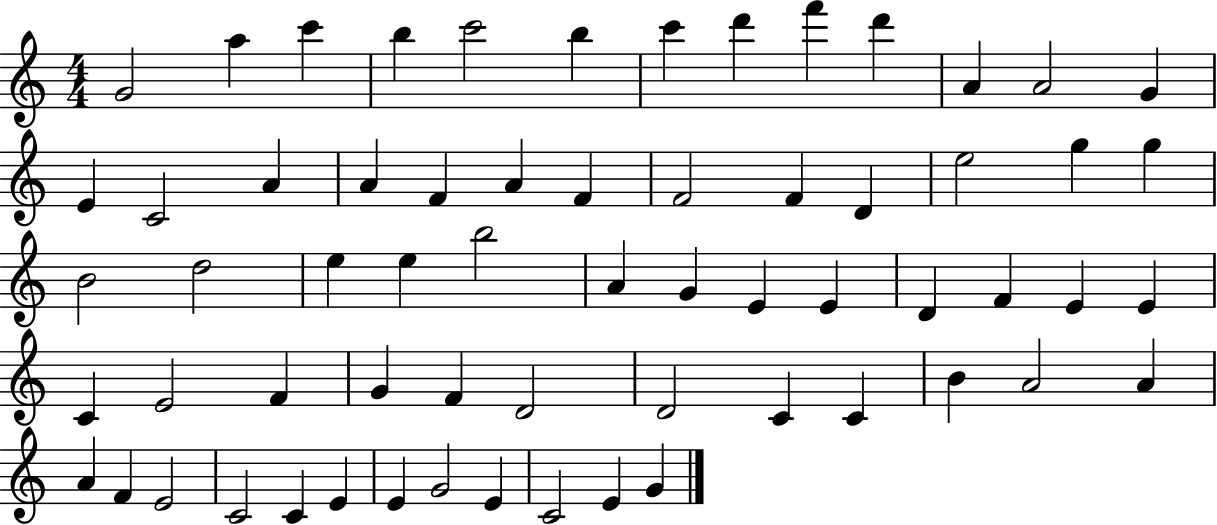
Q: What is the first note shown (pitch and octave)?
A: G4